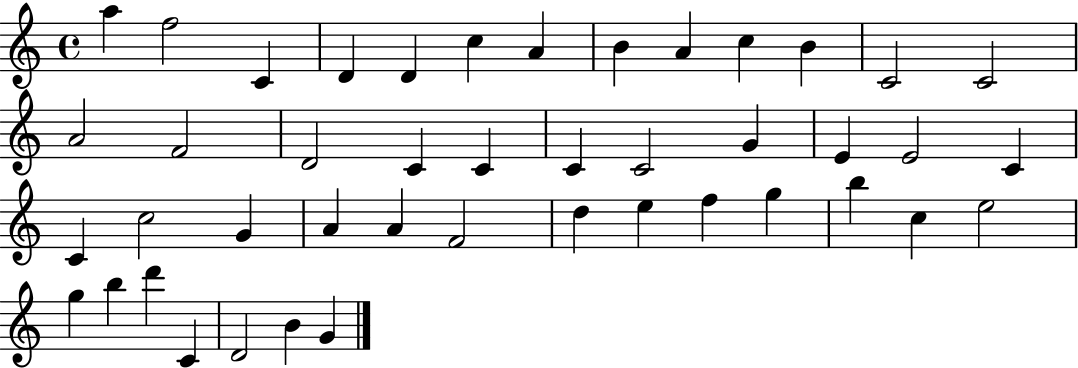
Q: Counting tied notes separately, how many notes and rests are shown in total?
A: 44